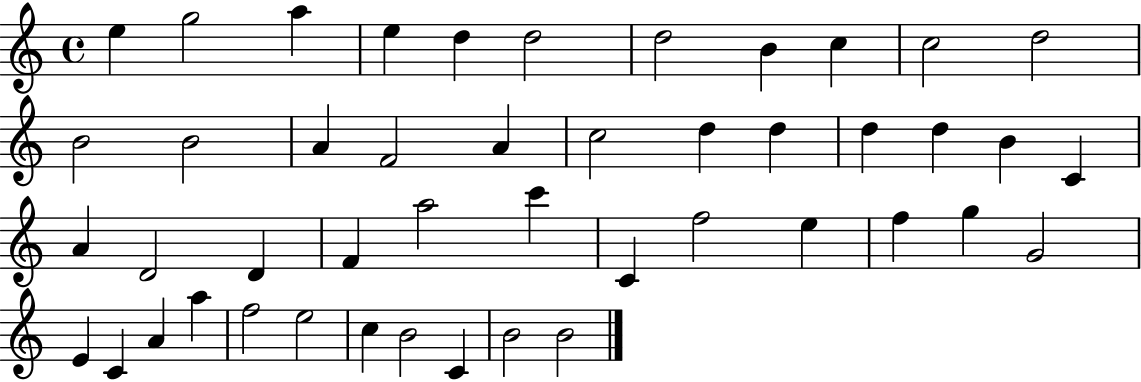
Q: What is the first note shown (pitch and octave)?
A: E5